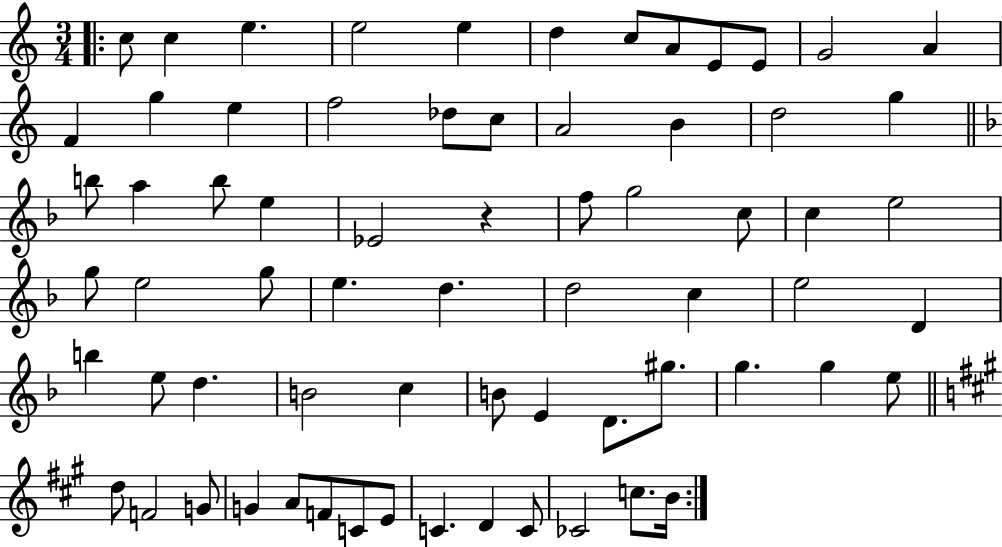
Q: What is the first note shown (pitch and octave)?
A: C5